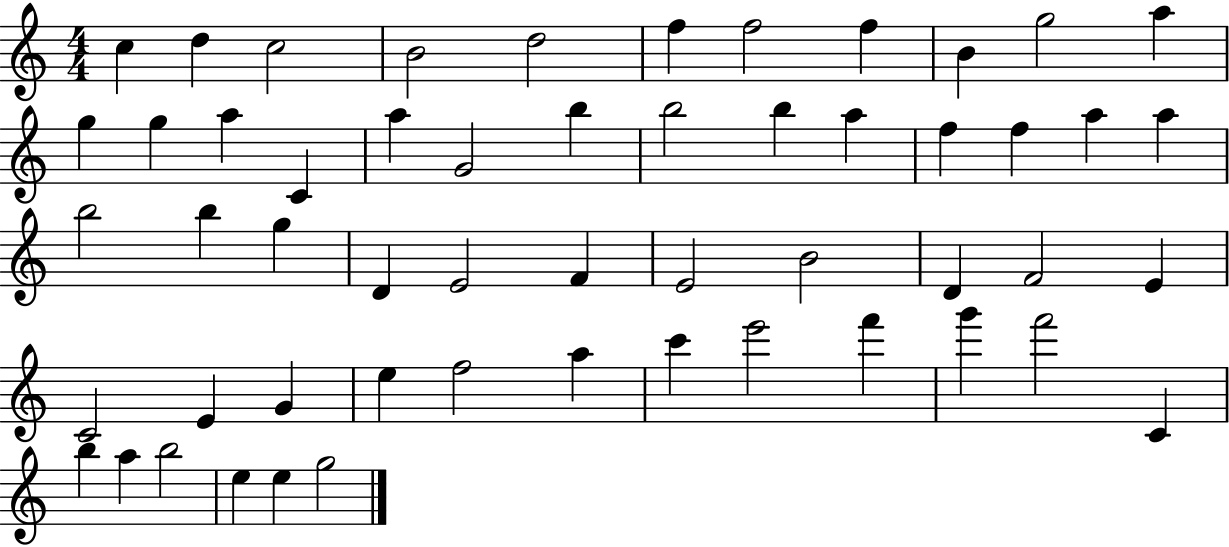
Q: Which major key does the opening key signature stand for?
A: C major